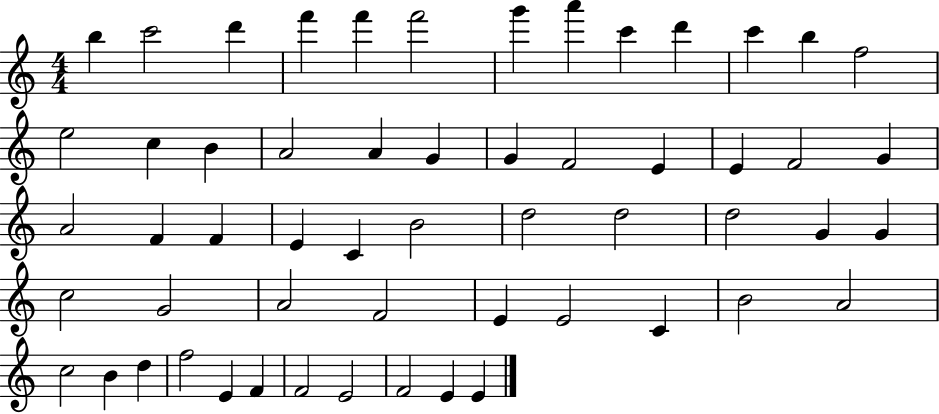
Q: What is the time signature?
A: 4/4